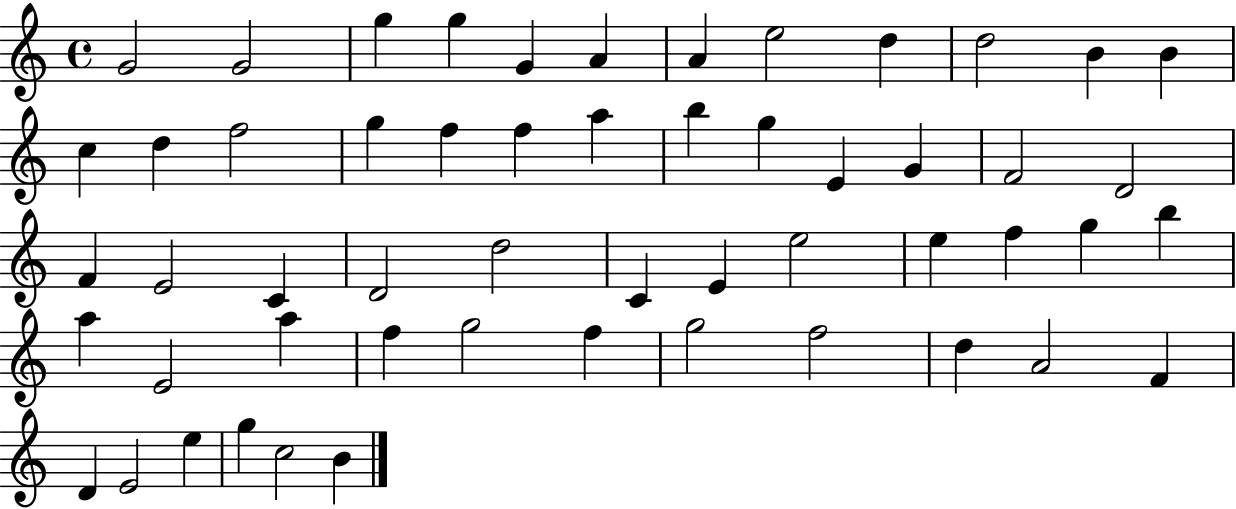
X:1
T:
M:C
L:1/8
K:C
G4 G4 | g2 g2 G2 A2 | A2 e4 d2 | d4 B2 B2 |
c2 d2 f4 | g2 f2 f2 a2 | b2 g2 E2 G2 | F4 D4 |
F2 E4 C2 | D4 d4 | C2 E2 e4 | e2 f2 g2 b2 |
a2 E4 a2 | f2 g4 f2 | g4 f4 | d2 A4 F2 |
D2 E4 e2 | g2 c4 B2 |]